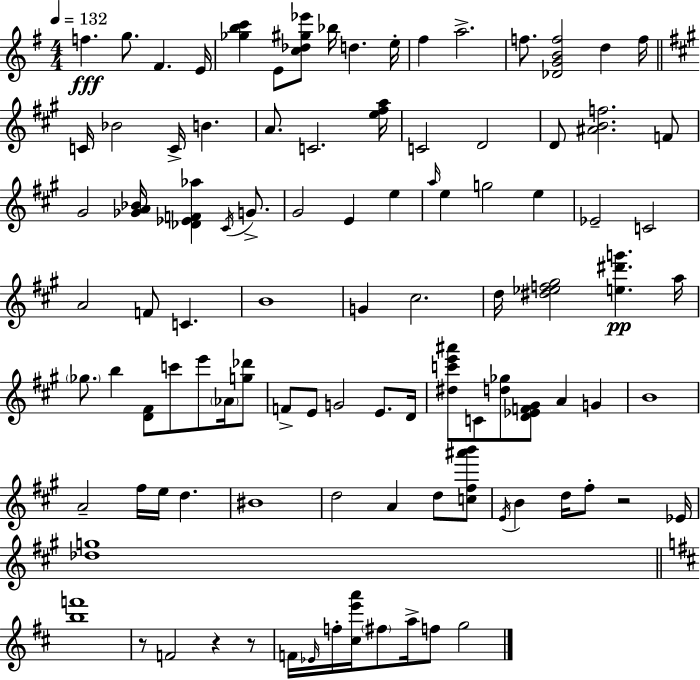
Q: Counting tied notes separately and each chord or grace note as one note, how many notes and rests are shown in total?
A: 100